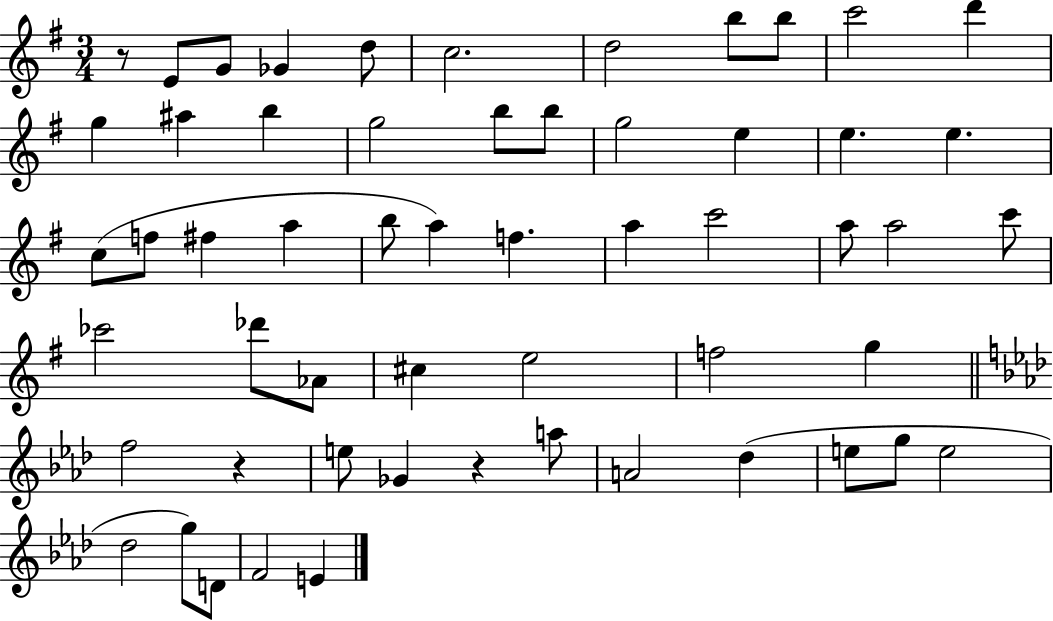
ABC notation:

X:1
T:
M:3/4
L:1/8
K:G
z E G _G2 d | c6 | d4 b b | c'4 d'2 |
g2 ^a2 b2 | g4 b b | g4 e2 | e3 e3 |
(c =f ^f2 a2 | b a2) =f3 | a2 c'4 | a a4 c' |
_c'4 _d' _A | ^c2 e4 | =f4 g2 ||
K:Ab
f4 z2 | =e _G2 z2 =a | =A4 (d2 | =e g =e4 |
d4 g) =D | F4 =E2 |]